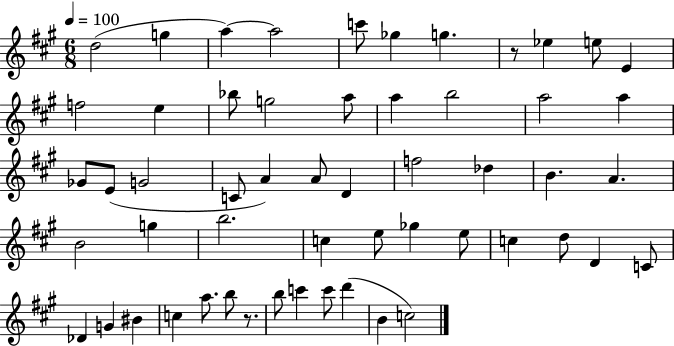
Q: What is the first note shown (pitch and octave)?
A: D5